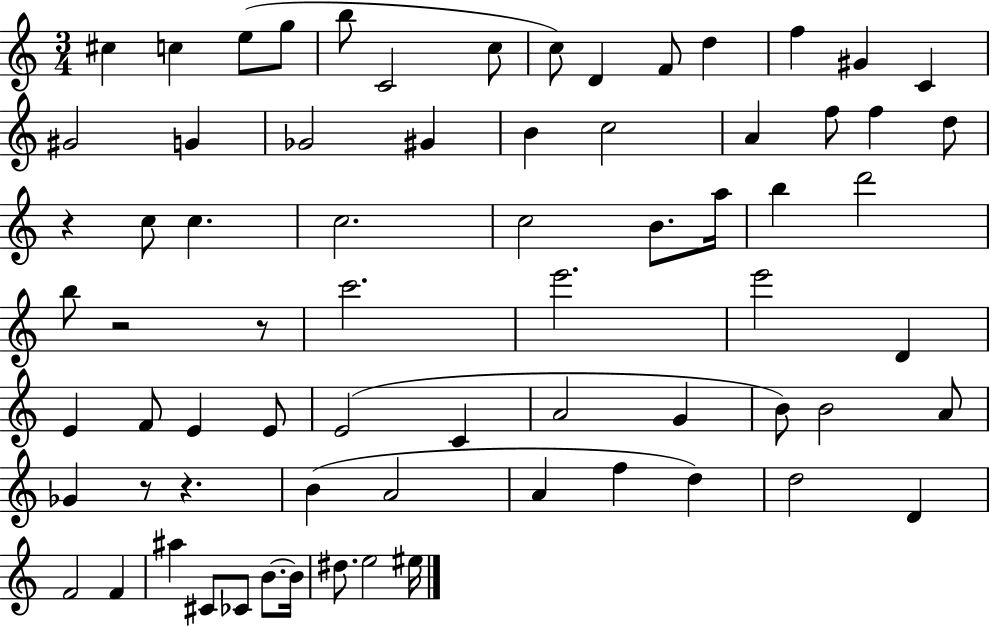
C#5/q C5/q E5/e G5/e B5/e C4/h C5/e C5/e D4/q F4/e D5/q F5/q G#4/q C4/q G#4/h G4/q Gb4/h G#4/q B4/q C5/h A4/q F5/e F5/q D5/e R/q C5/e C5/q. C5/h. C5/h B4/e. A5/s B5/q D6/h B5/e R/h R/e C6/h. E6/h. E6/h D4/q E4/q F4/e E4/q E4/e E4/h C4/q A4/h G4/q B4/e B4/h A4/e Gb4/q R/e R/q. B4/q A4/h A4/q F5/q D5/q D5/h D4/q F4/h F4/q A#5/q C#4/e Cb4/e B4/e. B4/s D#5/e. E5/h E#5/s